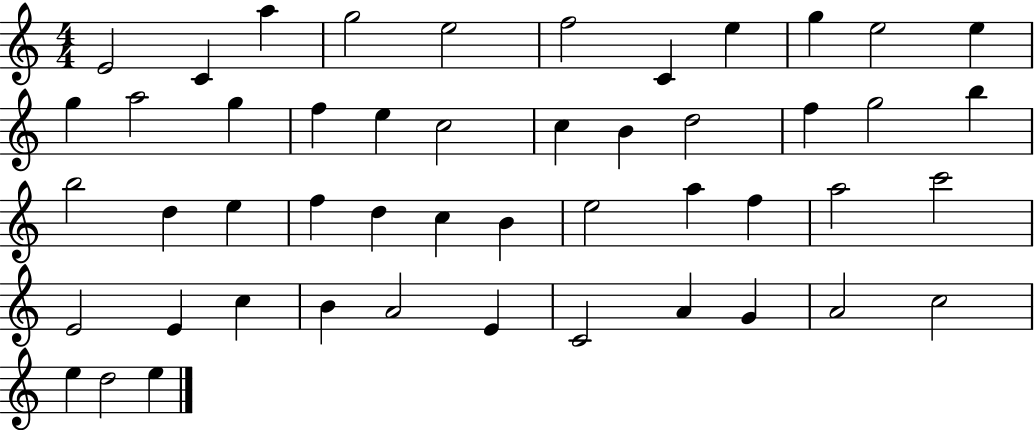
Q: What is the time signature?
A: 4/4